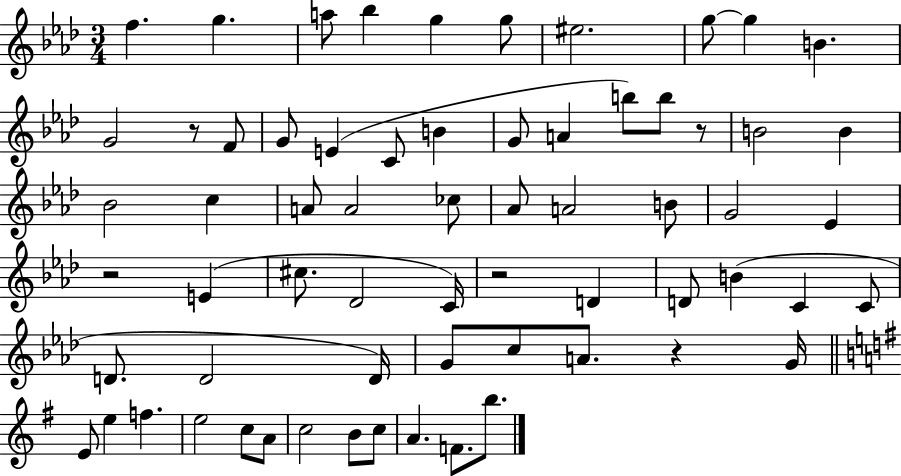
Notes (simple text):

F5/q. G5/q. A5/e Bb5/q G5/q G5/e E#5/h. G5/e G5/q B4/q. G4/h R/e F4/e G4/e E4/q C4/e B4/q G4/e A4/q B5/e B5/e R/e B4/h B4/q Bb4/h C5/q A4/e A4/h Cb5/e Ab4/e A4/h B4/e G4/h Eb4/q R/h E4/q C#5/e. Db4/h C4/s R/h D4/q D4/e B4/q C4/q C4/e D4/e. D4/h D4/s G4/e C5/e A4/e. R/q G4/s E4/e E5/q F5/q. E5/h C5/e A4/e C5/h B4/e C5/e A4/q. F4/e. B5/e.